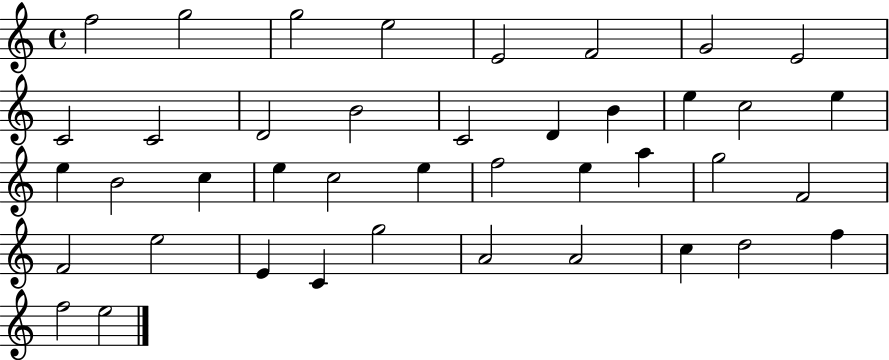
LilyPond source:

{
  \clef treble
  \time 4/4
  \defaultTimeSignature
  \key c \major
  f''2 g''2 | g''2 e''2 | e'2 f'2 | g'2 e'2 | \break c'2 c'2 | d'2 b'2 | c'2 d'4 b'4 | e''4 c''2 e''4 | \break e''4 b'2 c''4 | e''4 c''2 e''4 | f''2 e''4 a''4 | g''2 f'2 | \break f'2 e''2 | e'4 c'4 g''2 | a'2 a'2 | c''4 d''2 f''4 | \break f''2 e''2 | \bar "|."
}